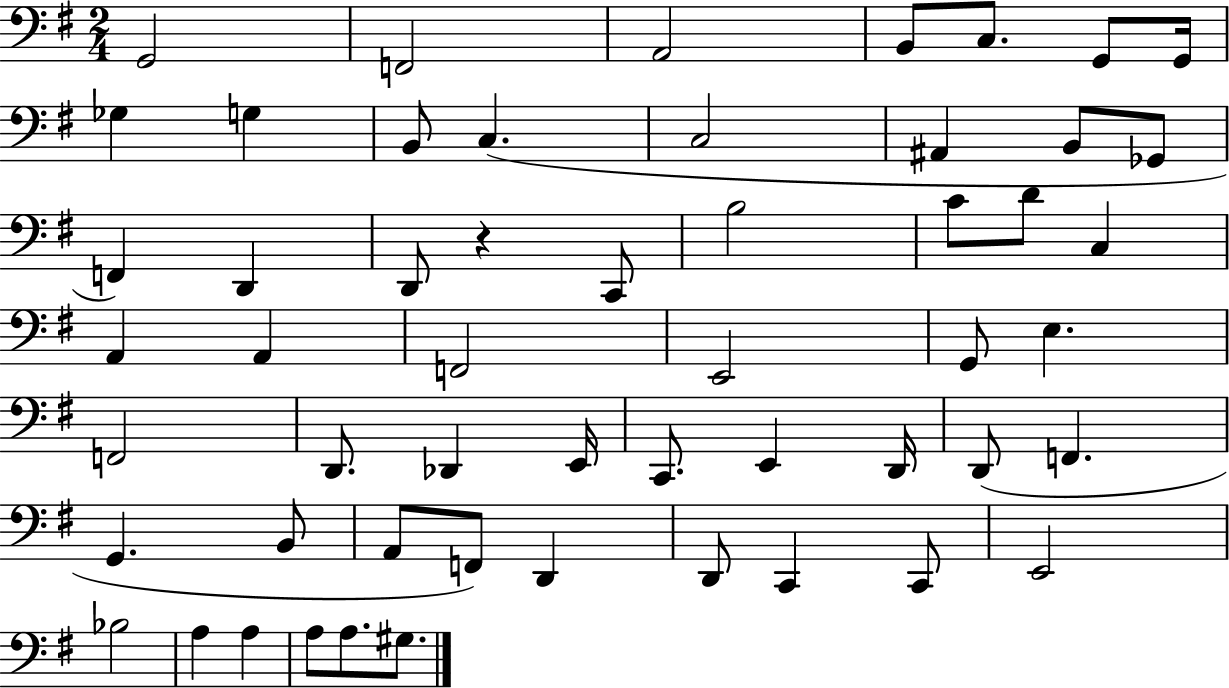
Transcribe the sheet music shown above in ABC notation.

X:1
T:
M:2/4
L:1/8
K:G clef=bass
G,,4 | =F,,4 | A,,4 | B,, C,3/2 G,, G,,/2 |
_G,2 =G,2 | B,, (C,3 | C,4 | ^A,,2 B,, _G,, |
=F,,2) D,,2 | D,, z2 C,, | B,4 | C D C,2 |
A,,2 A,,2 | =F,,4 | E,,4 | G,, E,3 |
=F,,4 | D,,3/2 _D,,2 E,,/2 | C,,3/2 E,,2 D,,/2 | (D,, =F,,3 |
G,,3 B,, | A,, =F,,) D,,2 | D,, C,,2 C,, | E,,4 |
_B,4 | A,2 A,2 | A, A,3/2 ^G,3/2 |]